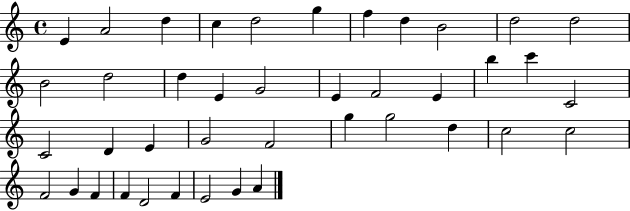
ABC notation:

X:1
T:
M:C
L:1/8
K:C
E2 A4 d2 | c2 d4 g2 | f2 d2 B4 | d4 d4 |
B4 d4 | d2 E2 G4 | E2 F4 E2 | b2 c'2 C4 |
C4 D2 E2 | G4 F4 | g2 g4 d2 | c4 c4 |
F4 G2 F2 | F2 D4 F2 | E4 G2 A2 |]